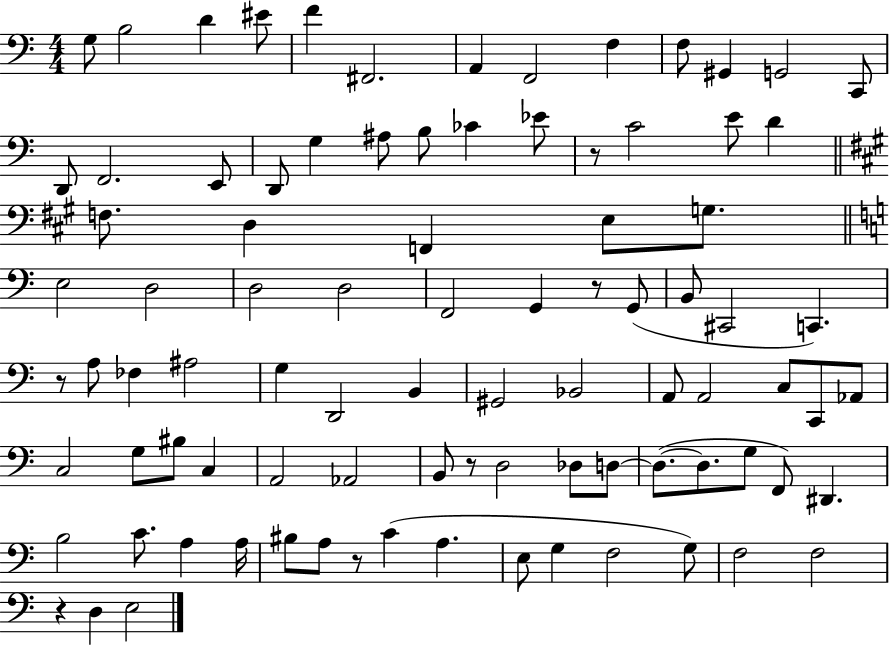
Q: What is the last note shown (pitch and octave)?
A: E3